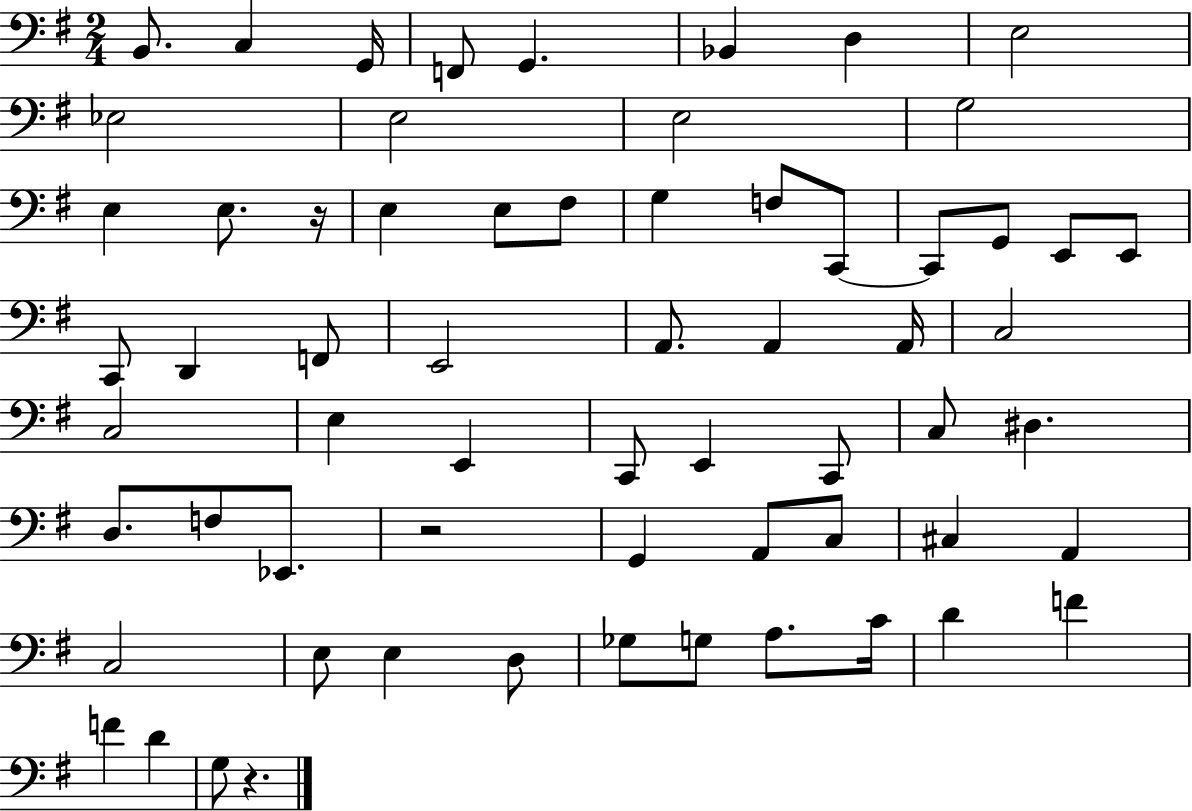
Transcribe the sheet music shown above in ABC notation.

X:1
T:
M:2/4
L:1/8
K:G clef=bass
B,,3/2 C,2 G,,/2 | =F,, G,,3 | _B,,2 D,2 | E,4 |
_E,4 | E,4 | E,4 | G,4 |
E,2 E,3/2 z/2 | E,2 E, F, | G,2 =F, C,,- | C,, G,, E,, E,, |
C,, D,,2 =F,, | E,,4 | A,,3/2 A,,2 A,,/2 | C,4 |
C,4 | E,2 E,,2 | C,, E,,2 C,, | C, ^D,3 |
D,3/2 =F, _E,,3/2 | z4 | G,,2 A,, C, | ^C,2 A,,2 |
C,4 | E, E,2 D, | _G, =G, A,3/2 C/2 | D2 =F2 |
=F2 D2 | G, z3 |]